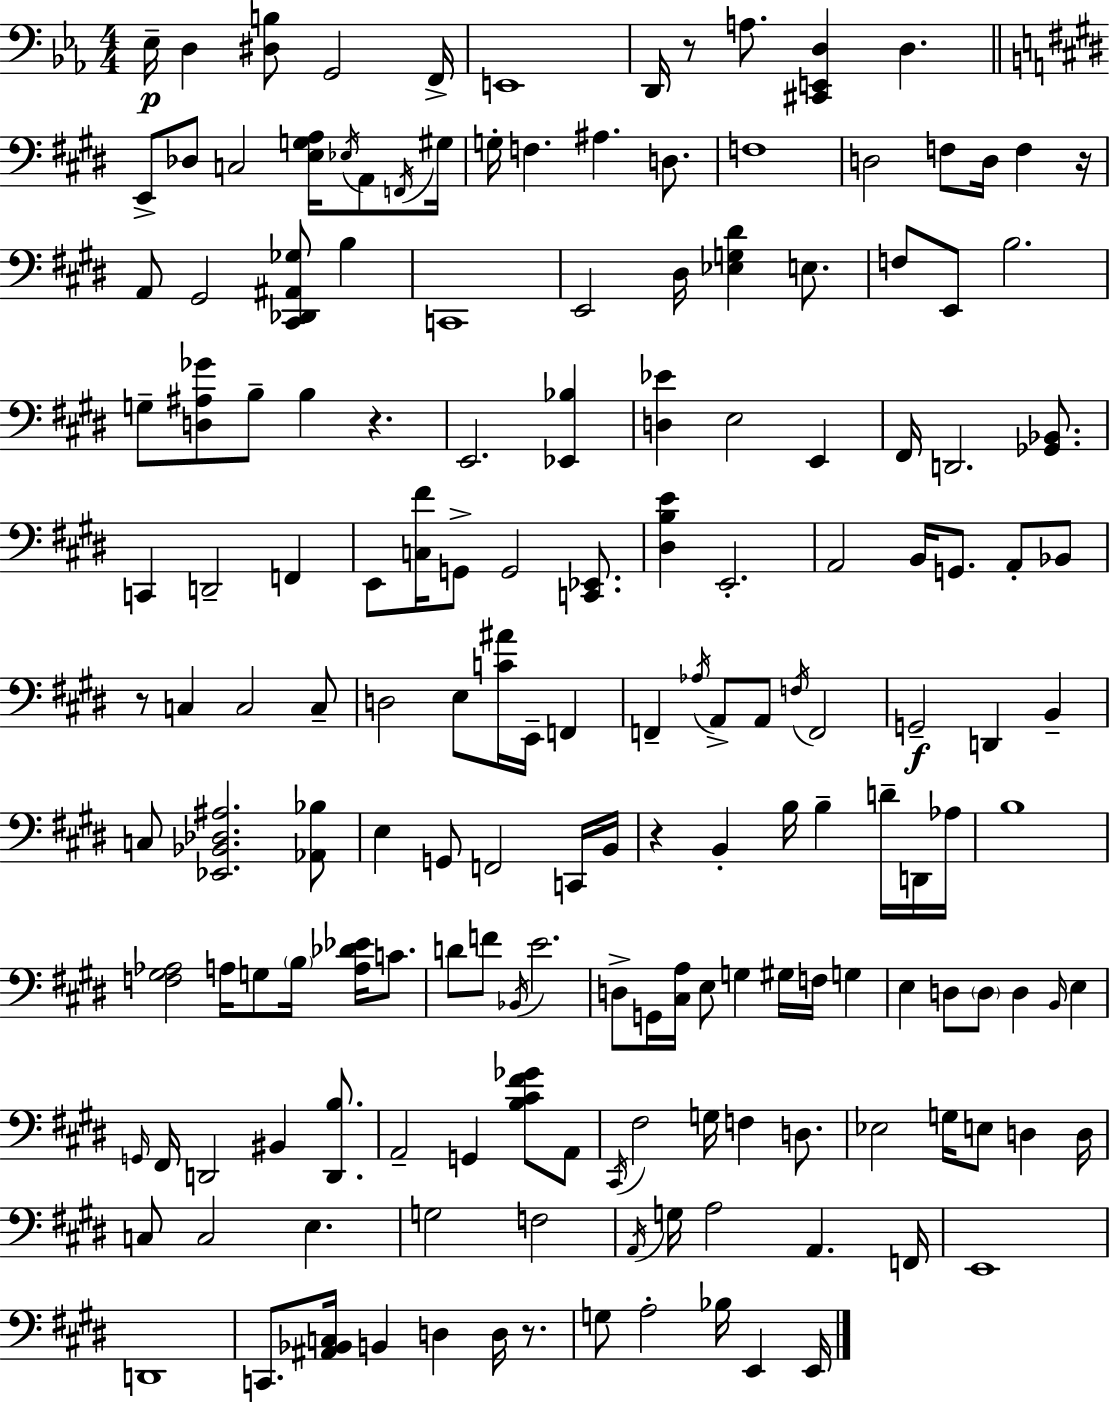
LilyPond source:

{
  \clef bass
  \numericTimeSignature
  \time 4/4
  \key ees \major
  ees16--\p d4 <dis b>8 g,2 f,16-> | e,1 | d,16 r8 a8. <cis, e, d>4 d4. | \bar "||" \break \key e \major e,8-> des8 c2 <e g a>16 \acciaccatura { ees16 } a,8 \acciaccatura { f,16 } gis16 | g16-. f4. ais4. d8. | f1 | d2 f8 d16 f4 r16 | \break a,8 gis,2 <cis, des, ais, ges>8 b4 | c,1 | e,2 dis16 <ees g dis'>4 e8. | f8 e,8 b2. | \break g8-- <d ais ges'>8 b8-- b4 r4. | e,2. <ees, bes>4 | <d ees'>4 e2 e,4 | fis,16 d,2. <ges, bes,>8. | \break c,4 d,2-- f,4 | e,8 <c fis'>16 g,8-> g,2 <c, ees,>8. | <dis b e'>4 e,2.-. | a,2 b,16 g,8. a,8-. bes,8 | \break r8 c4 c2 c8-- | d2 e8 <c' ais'>16 e,16-- f,4 | f,4-- \acciaccatura { aes16 } a,8-> a,8 \acciaccatura { f16 } f,2 | g,2--\f d,4 b,4-- | \break c8 <ees, bes, des ais>2. <aes, bes>8 | e4 g,8 f,2 c,16 b,16 | r4 b,4-. b16 b4-- d'16-- d,16 aes16 | b1 | \break <f gis aes>2 a16 g8 \parenthesize b16 <a des' ees'>16 c'8. | d'8 f'8 \acciaccatura { bes,16 } e'2. | d8-> g,16 <cis a>16 e8 g4 gis16 f16 g4 | e4 d8 \parenthesize d8 d4 \grace { b,16 } e4 | \break \grace { g,16 } fis,16 d,2 bis,4 <d, b>8. | a,2-- g,4 <b cis' fis' ges'>8 a,8 | \acciaccatura { cis,16 } fis2 g16 f4 d8. | ees2 g16 e8 d4 d16 | \break c8 c2 e4. | g2 f2 | \acciaccatura { a,16 } g16 a2 a,4. f,16 | e,1 | \break d,1 | c,8. <ais, bes, c>16 b,4 d4 d16 r8. | g8 a2-. bes16 e,4 e,16 | \bar "|."
}